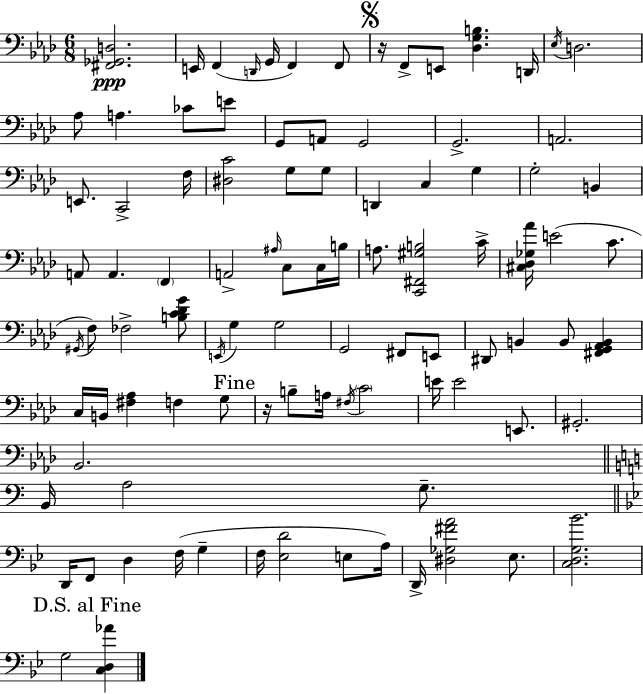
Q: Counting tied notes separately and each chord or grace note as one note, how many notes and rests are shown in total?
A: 95